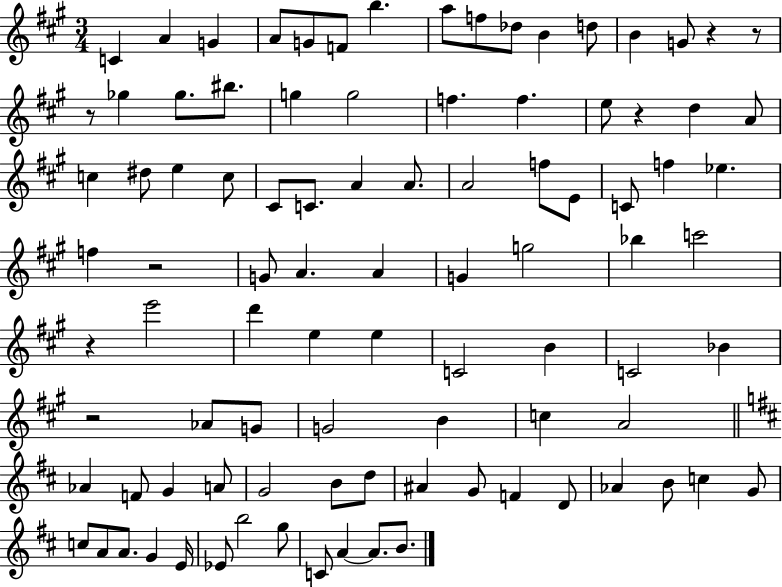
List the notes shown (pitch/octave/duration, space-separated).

C4/q A4/q G4/q A4/e G4/e F4/e B5/q. A5/e F5/e Db5/e B4/q D5/e B4/q G4/e R/q R/e R/e Gb5/q Gb5/e. B#5/e. G5/q G5/h F5/q. F5/q. E5/e R/q D5/q A4/e C5/q D#5/e E5/q C5/e C#4/e C4/e. A4/q A4/e. A4/h F5/e E4/e C4/e F5/q Eb5/q. F5/q R/h G4/e A4/q. A4/q G4/q G5/h Bb5/q C6/h R/q E6/h D6/q E5/q E5/q C4/h B4/q C4/h Bb4/q R/h Ab4/e G4/e G4/h B4/q C5/q A4/h Ab4/q F4/e G4/q A4/e G4/h B4/e D5/e A#4/q G4/e F4/q D4/e Ab4/q B4/e C5/q G4/e C5/e A4/e A4/e. G4/q E4/s Eb4/e B5/h G5/e C4/e A4/q A4/e. B4/e.